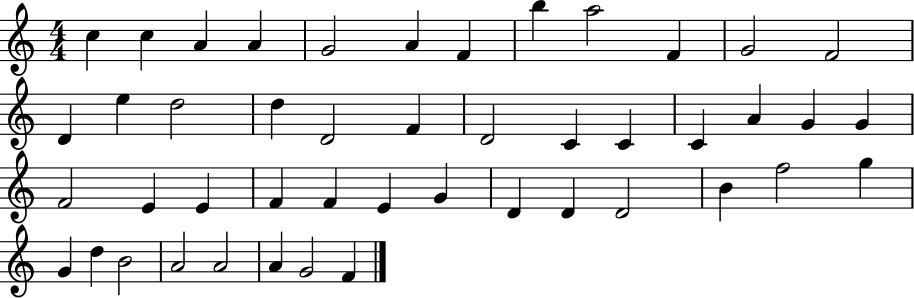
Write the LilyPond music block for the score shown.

{
  \clef treble
  \numericTimeSignature
  \time 4/4
  \key c \major
  c''4 c''4 a'4 a'4 | g'2 a'4 f'4 | b''4 a''2 f'4 | g'2 f'2 | \break d'4 e''4 d''2 | d''4 d'2 f'4 | d'2 c'4 c'4 | c'4 a'4 g'4 g'4 | \break f'2 e'4 e'4 | f'4 f'4 e'4 g'4 | d'4 d'4 d'2 | b'4 f''2 g''4 | \break g'4 d''4 b'2 | a'2 a'2 | a'4 g'2 f'4 | \bar "|."
}